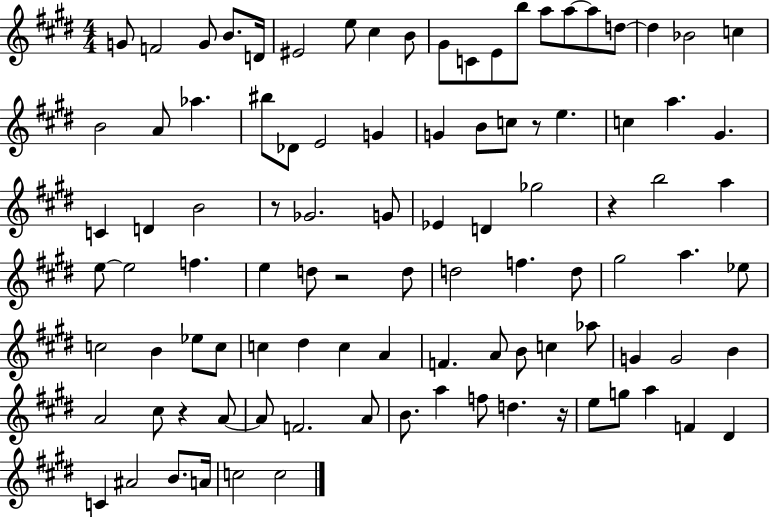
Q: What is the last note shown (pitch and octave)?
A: C5